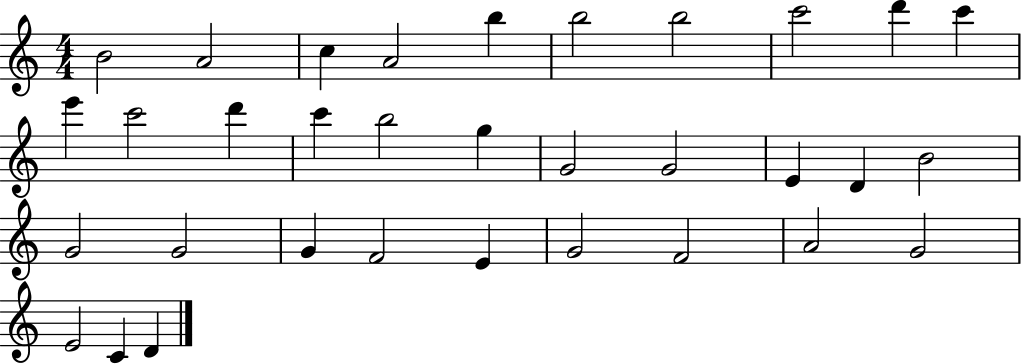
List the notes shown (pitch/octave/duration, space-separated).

B4/h A4/h C5/q A4/h B5/q B5/h B5/h C6/h D6/q C6/q E6/q C6/h D6/q C6/q B5/h G5/q G4/h G4/h E4/q D4/q B4/h G4/h G4/h G4/q F4/h E4/q G4/h F4/h A4/h G4/h E4/h C4/q D4/q